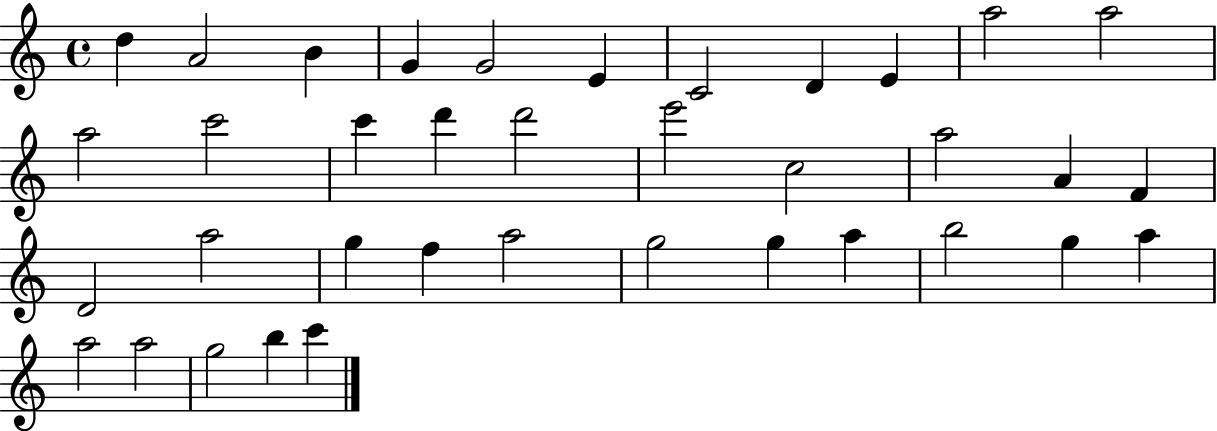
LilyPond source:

{
  \clef treble
  \time 4/4
  \defaultTimeSignature
  \key c \major
  d''4 a'2 b'4 | g'4 g'2 e'4 | c'2 d'4 e'4 | a''2 a''2 | \break a''2 c'''2 | c'''4 d'''4 d'''2 | e'''2 c''2 | a''2 a'4 f'4 | \break d'2 a''2 | g''4 f''4 a''2 | g''2 g''4 a''4 | b''2 g''4 a''4 | \break a''2 a''2 | g''2 b''4 c'''4 | \bar "|."
}